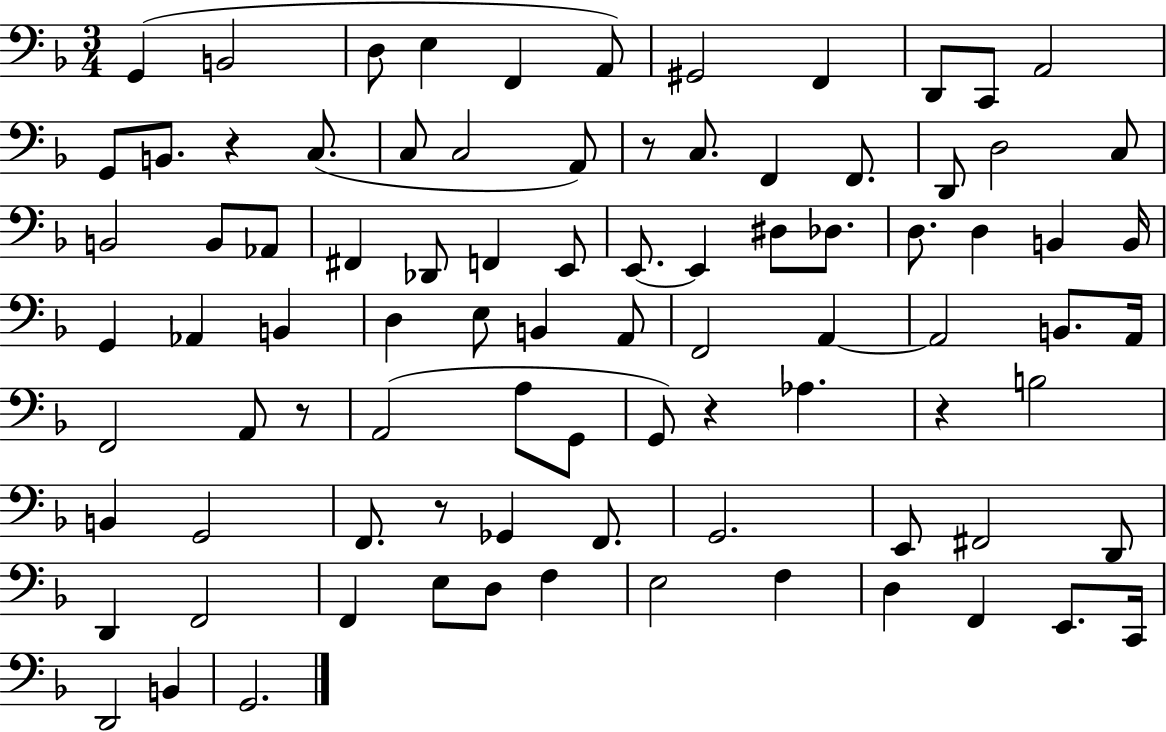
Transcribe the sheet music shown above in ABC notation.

X:1
T:
M:3/4
L:1/8
K:F clef=bass
(G,,2 =B,,4 | D, E,2 F,,2 A,,) | ^G,,4 F,,2 | D,, C,, A,,4 |
G,, =B,,3/2 z2 (C,3/2 | C, C,4 A,,) | z C,3/2 F,,2 F,,3/2 | D,, D,4 C, |
=B,,4 =B,, _A,, | ^F,,2 _D,, =F,,2 E,, | E,,3/2- E,,2 ^D, _D,3/2 | D,3/2 D,2 =B,,2 =B,,/2 |
G,,2 _A,,2 =B,,2 | D,2 E, =B,,2 A,, | F,,4 A,,2- | A,,4 =B,,3/2 A,,/2 |
F,,4 A,, z | (A,,4 A, G,, | G,,) z2 _A,3 | z2 =B,4 |
=B,,2 G,,4 | F,,3/2 z _G,,2 F,,3/2 | G,,6 | E,, ^F,,4 D,, |
D,,2 F,,4 | F,,2 E, D, F,2 | E,4 F,2 | D,2 F,,2 E,,3/2 C,,/2 |
D,,4 =B,,2 | G,,6 |]